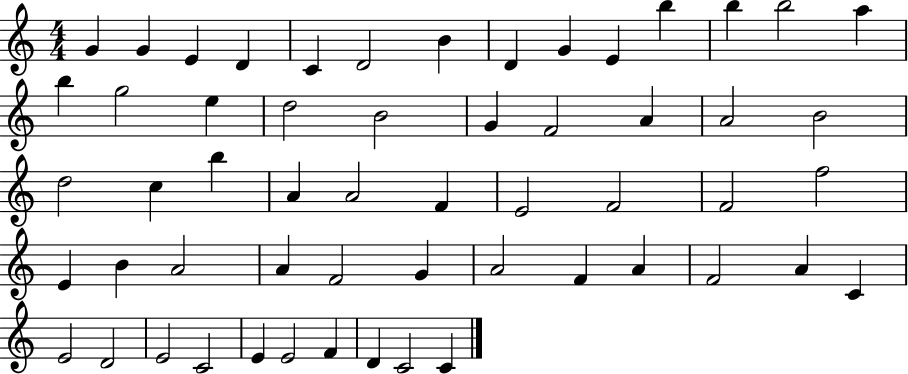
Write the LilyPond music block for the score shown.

{
  \clef treble
  \numericTimeSignature
  \time 4/4
  \key c \major
  g'4 g'4 e'4 d'4 | c'4 d'2 b'4 | d'4 g'4 e'4 b''4 | b''4 b''2 a''4 | \break b''4 g''2 e''4 | d''2 b'2 | g'4 f'2 a'4 | a'2 b'2 | \break d''2 c''4 b''4 | a'4 a'2 f'4 | e'2 f'2 | f'2 f''2 | \break e'4 b'4 a'2 | a'4 f'2 g'4 | a'2 f'4 a'4 | f'2 a'4 c'4 | \break e'2 d'2 | e'2 c'2 | e'4 e'2 f'4 | d'4 c'2 c'4 | \break \bar "|."
}